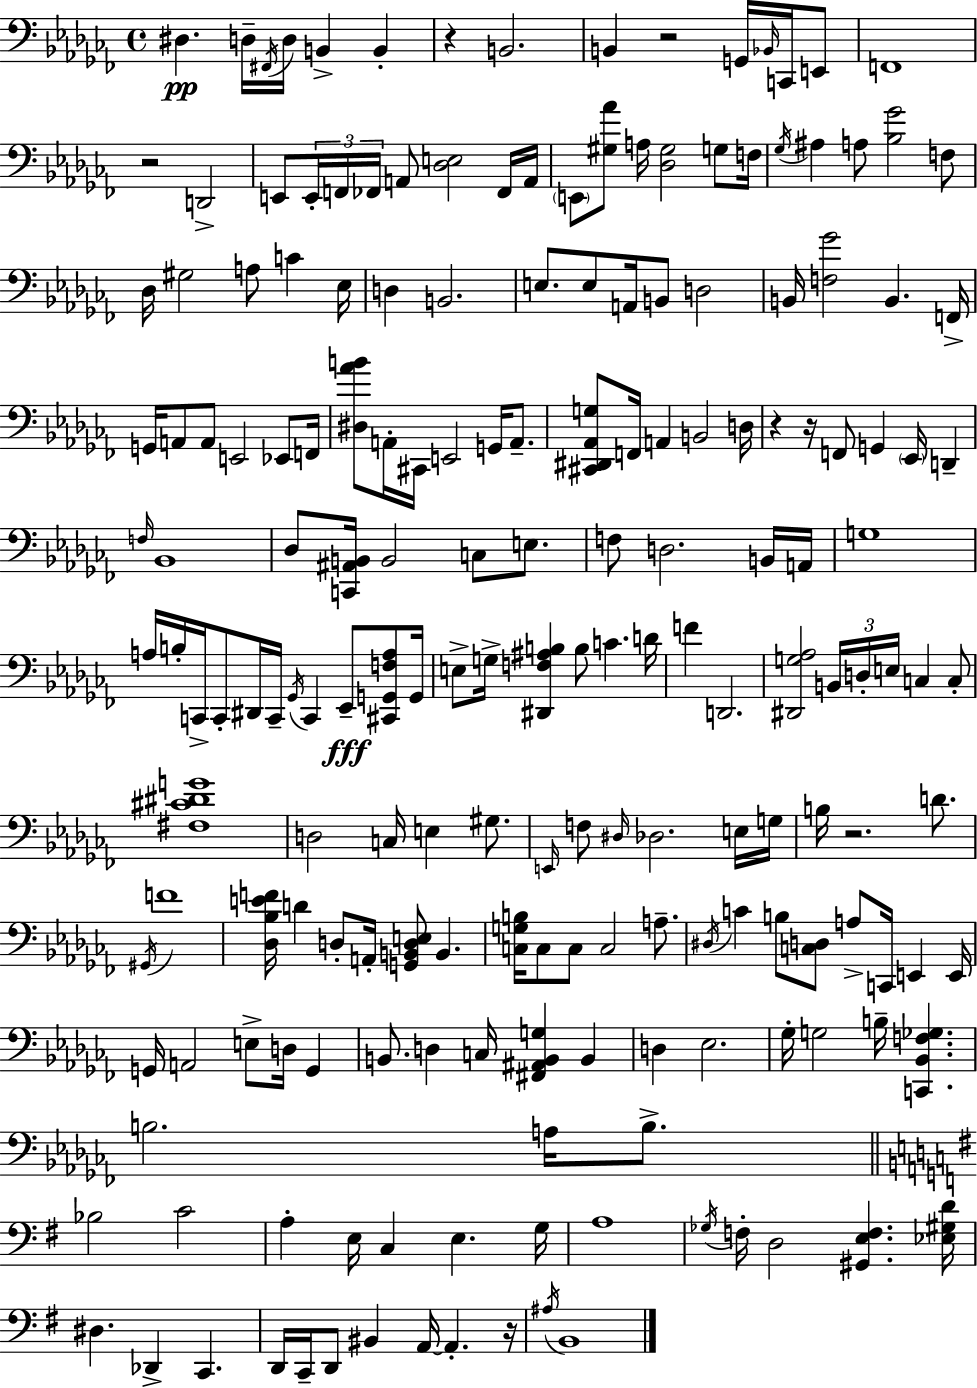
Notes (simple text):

D#3/q. D3/s {F#2/s} D3/s B2/q B2/q R/q B2/h. B2/q R/h G2/s {Bb2/s} C2/s E2/e F2/w R/h D2/h E2/e 3(E2/s F2/s Fb2/s) A2/e [Db3,E3]/h Fb2/s A2/s E2/e [G#3,Ab4]/e A3/s [Db3,G#3]/h G3/e F3/s {Gb3/s} A#3/q A3/e [Bb3,Gb4]/h F3/e Db3/s G#3/h A3/e C4/q Eb3/s D3/q B2/h. E3/e. E3/e A2/s B2/e D3/h B2/s [F3,Gb4]/h B2/q. F2/s G2/s A2/e A2/e E2/h Eb2/e F2/s [D#3,Ab4,B4]/e A2/s C#2/s E2/h G2/s A2/e. [C#2,D#2,Ab2,G3]/e F2/s A2/q B2/h D3/s R/q R/s F2/e G2/q Eb2/s D2/q {F3/s} Bb2/w Db3/e [C2,A#2,B2]/s B2/h C3/e E3/e. F3/e D3/h. B2/s A2/s G3/w A3/s B3/s C2/s C2/e D#2/s C2/s {Gb2/s} C2/q Eb2/e [C#2,G2,F3,A3]/e G2/s E3/e G3/s [D#2,F3,A#3,B3]/q B3/e C4/q. D4/s F4/q D2/h. [D#2,G3,Ab3]/h 3(B2/s D3/s E3/s) C3/q C3/e [F#3,C#4,D#4,G4]/w D3/h C3/s E3/q G#3/e. {E2/s} F3/e {D#3/s} Db3/h. E3/s G3/s B3/s R/h. D4/e. {G#2/s} F4/w [Db3,Bb3,E4,F4]/s D4/q D3/e A2/s [G2,B2,D3,E3]/e B2/q. [C3,G3,B3]/s C3/e C3/e C3/h A3/e. {D#3/s} C4/q B3/e [C3,D3]/e A3/e C2/s E2/q E2/s G2/s A2/h E3/e D3/s G2/q B2/e. D3/q C3/s [F#2,A#2,B2,G3]/q B2/q D3/q Eb3/h. Gb3/s G3/h B3/s [C2,Bb2,F3,Gb3]/q. B3/h. A3/s B3/e. Bb3/h C4/h A3/q E3/s C3/q E3/q. G3/s A3/w {Gb3/s} F3/s D3/h [G#2,E3,F3]/q. [Eb3,G#3,D4]/s D#3/q. Db2/q C2/q. D2/s C2/s D2/e B#2/q A2/s A2/q. R/s {A#3/s} B2/w